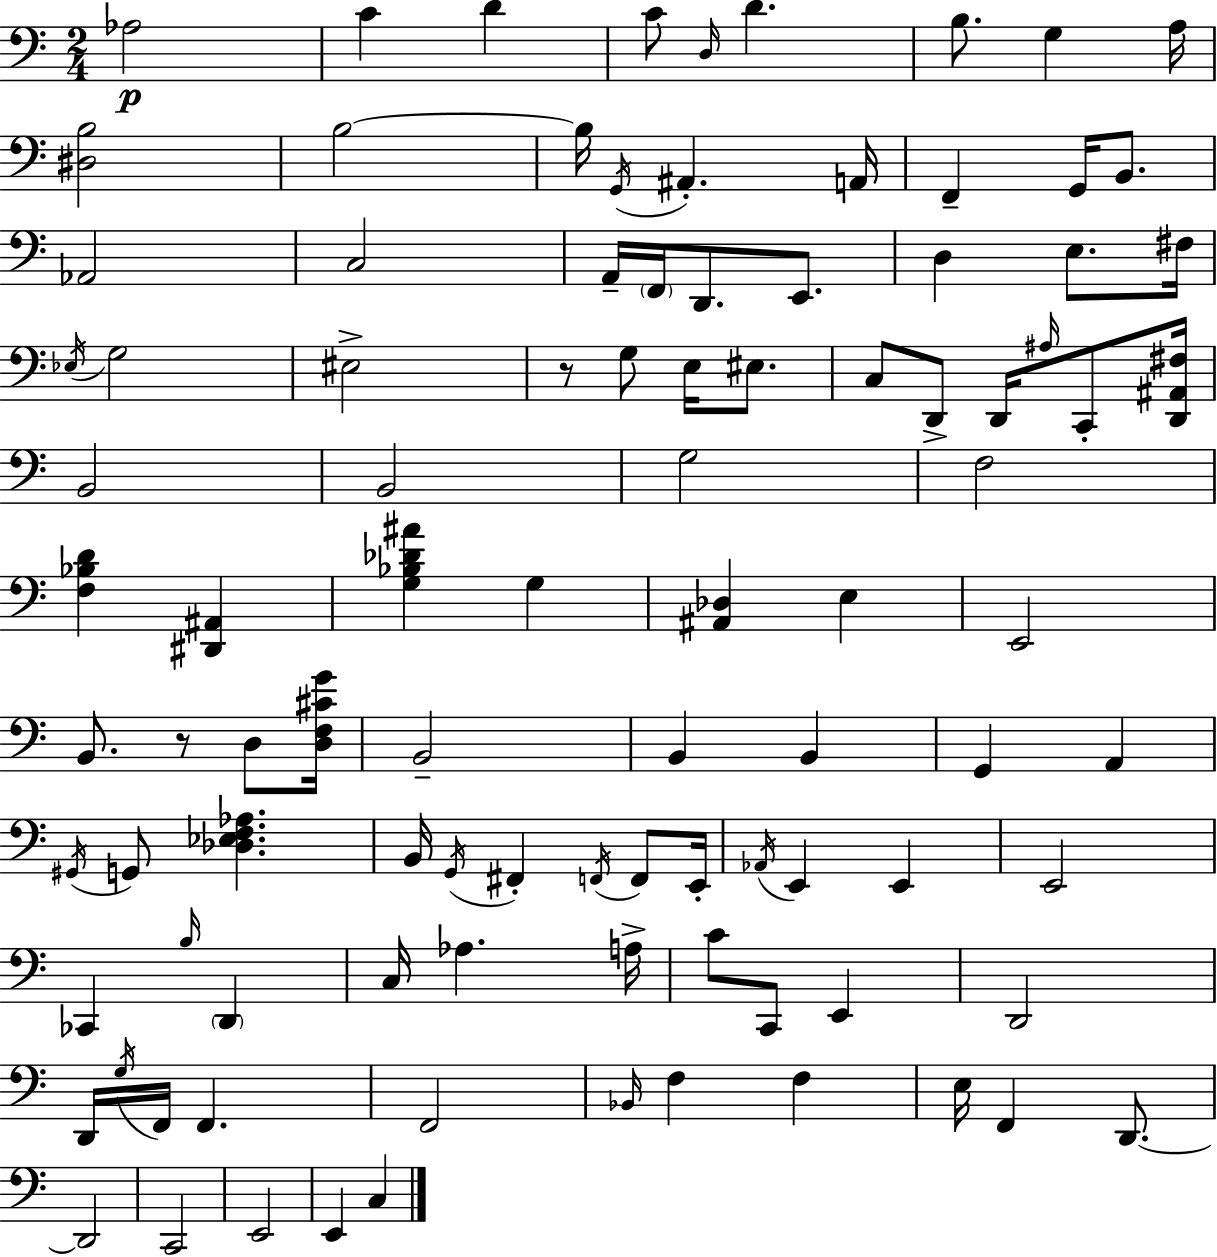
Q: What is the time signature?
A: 2/4